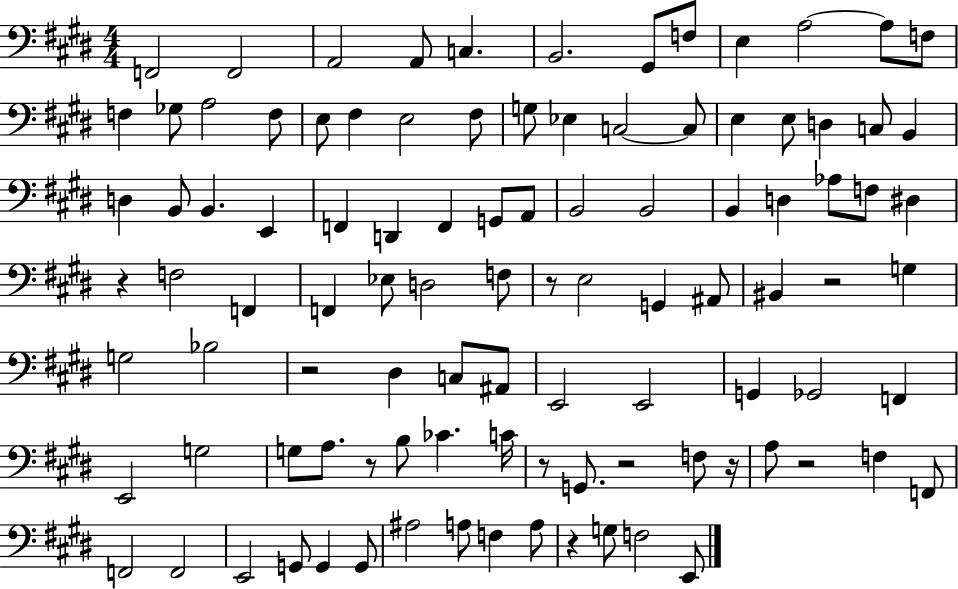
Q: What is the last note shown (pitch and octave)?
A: E2